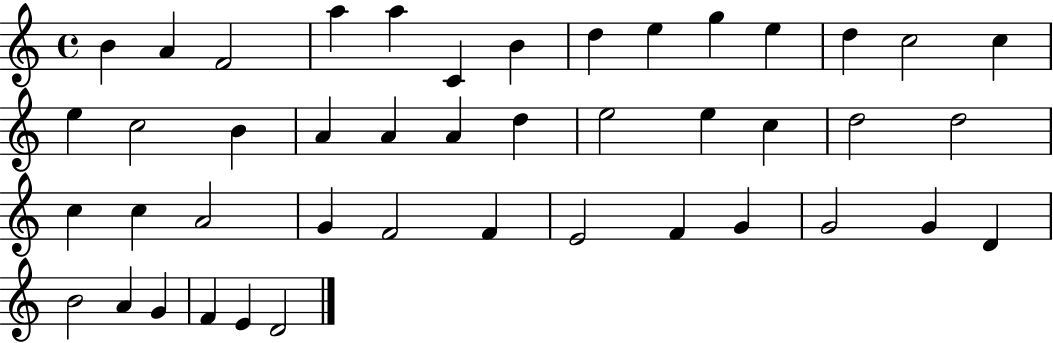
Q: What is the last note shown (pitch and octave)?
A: D4